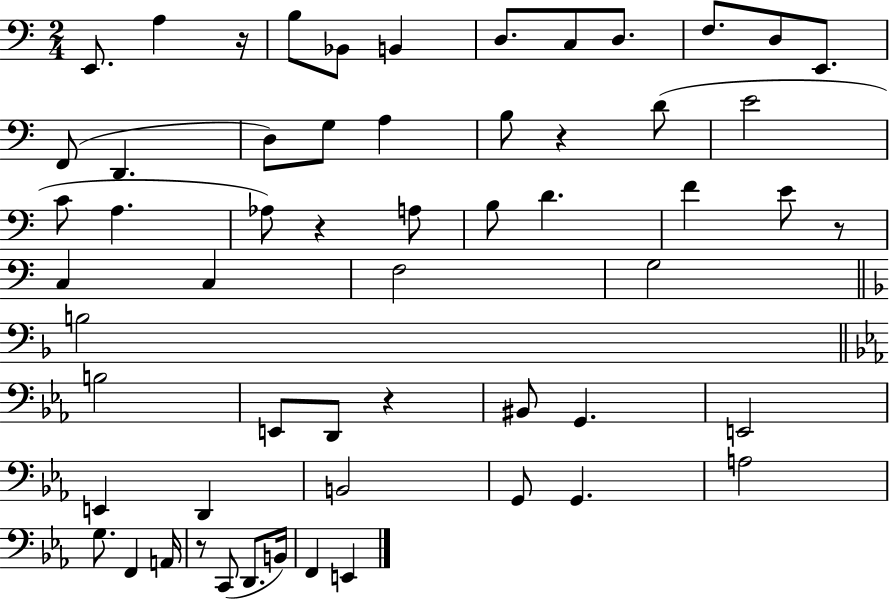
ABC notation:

X:1
T:
M:2/4
L:1/8
K:C clef=bass
E,,3/2 A,2 z/2 | B, _B,, =B,,2 | D,3/2 C, D,3/2 | F,3/2 D, E,,3/2 |
(F,, D,,3 | D,) G, A,2 | B, z2 (D | E4 |
C A,3 | _A,) z2 =A, | B, D3 | F2 E z |
C,2 C,2 | F,4 | G,4 ||
K:Dm clef=bass
=B,4 ||
K:Cm clef=bass
=B,4 | =E,, D,, z2 | ^B,, G,,3 | =E,,4 |
=E,,2 D,,2 | =B,,4 | G,, G,,3 | =A,4 |
G,3/2 F,,2 =A,,/2 | z (C,, D,,3/2 =B,,/2) | F,,2 =E,,2 |]